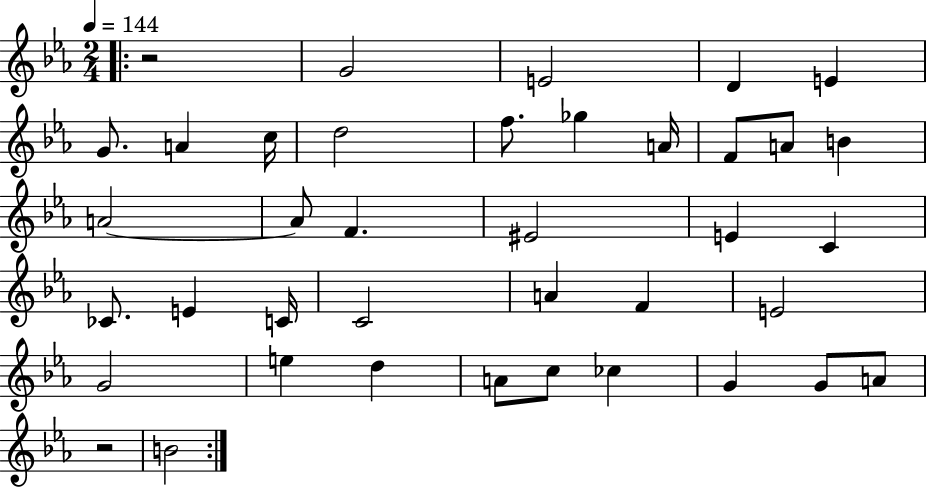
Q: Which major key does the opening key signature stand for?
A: Eb major